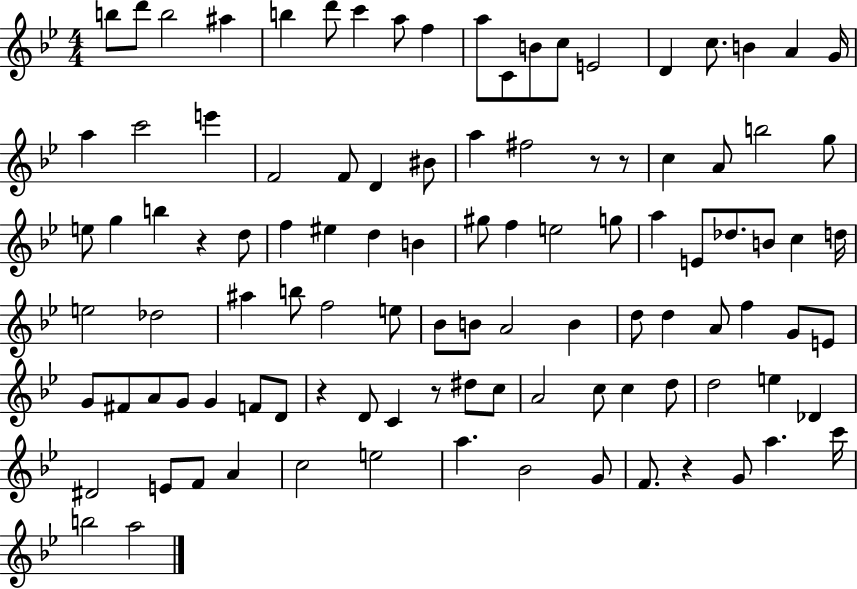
{
  \clef treble
  \numericTimeSignature
  \time 4/4
  \key bes \major
  b''8 d'''8 b''2 ais''4 | b''4 d'''8 c'''4 a''8 f''4 | a''8 c'8 b'8 c''8 e'2 | d'4 c''8. b'4 a'4 g'16 | \break a''4 c'''2 e'''4 | f'2 f'8 d'4 bis'8 | a''4 fis''2 r8 r8 | c''4 a'8 b''2 g''8 | \break e''8 g''4 b''4 r4 d''8 | f''4 eis''4 d''4 b'4 | gis''8 f''4 e''2 g''8 | a''4 e'8 des''8. b'8 c''4 d''16 | \break e''2 des''2 | ais''4 b''8 f''2 e''8 | bes'8 b'8 a'2 b'4 | d''8 d''4 a'8 f''4 g'8 e'8 | \break g'8 fis'8 a'8 g'8 g'4 f'8 d'8 | r4 d'8 c'4 r8 dis''8 c''8 | a'2 c''8 c''4 d''8 | d''2 e''4 des'4 | \break dis'2 e'8 f'8 a'4 | c''2 e''2 | a''4. bes'2 g'8 | f'8. r4 g'8 a''4. c'''16 | \break b''2 a''2 | \bar "|."
}